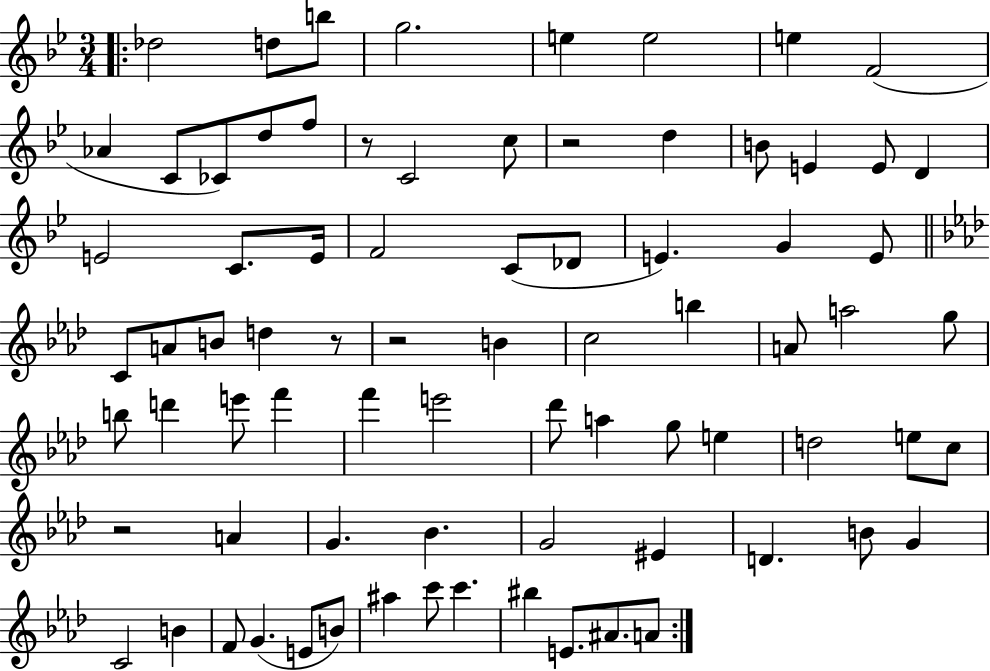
X:1
T:
M:3/4
L:1/8
K:Bb
|: _d4 =d =b | g6 | =e2 =e4 | =e2 (F4 |
_A2 C _C) d f | z C4 c | z4 d2 | =B =E2 =E D2 |
=E4 C3/2 =E/2 | F4 (C _D | =E3) G2 =E ||
K:Fm
C =A =B =d2 z | z4 =B2 | c4 =b2 | =A =a4 g |
=b =d'2 =e' f'2 | f'2 =e'4 | d' =a2 g =e2 | =d4 =e c |
z4 =A2 | G3 B3 | G4 ^E2 | =D3 =B G2 |
C4 =B2 | F (G3 =E =B) | ^a2 c' c'3 | ^b2 =E3/2 ^A3/2 =A :|